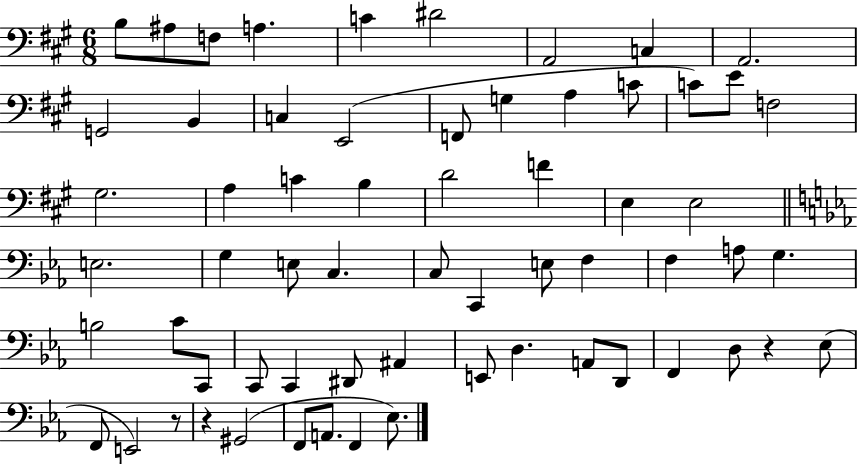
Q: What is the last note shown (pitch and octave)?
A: Eb3